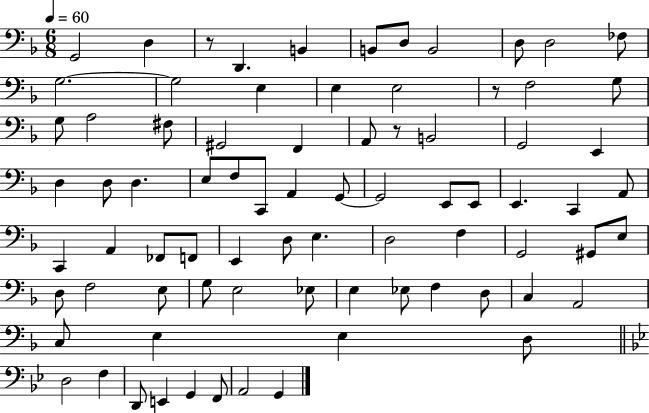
X:1
T:
M:6/8
L:1/8
Q:1/4=60
K:F clef=bass
G,,4 D,2 | z D,,3 =B,,2 | =B,, D, =B,,4 | D, D,4 _F, |
G,6- | G,4 E,2 | E,2 E,4 | z F,4 G, |
G, A,4 ^F, | ^G,,4 F,,2 | A,, z =B,,4 | G,,4 E,,2 |
D,2 D, D,3 | E, F, C,, A,,2 G,,- | G,,4 E,, E,, | E,,3 C,,2 A,, |
C,,2 A,,2 _F,, =F,, | E,,2 D, E,3 | D,4 F,2 | G,,4 ^G,, E, |
D, F,4 E, | G, E,4 _E, | E,2 _E, F,2 D, | C,2 A,,4 |
C, E,2 E,2 D, ||
K:Gm clef=bass
D,4 F,2 | D,, =E,,2 G,,2 F,, | A,,4 G,,2 |]